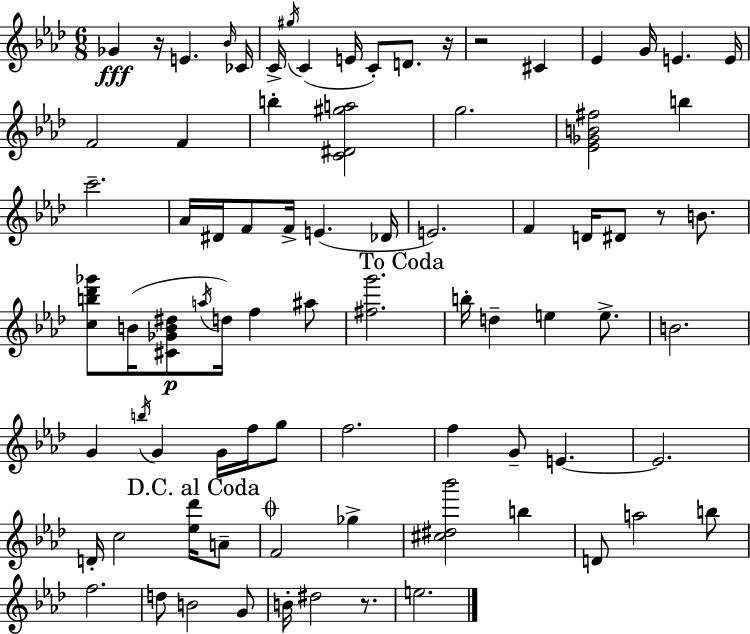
X:1
T:
M:6/8
L:1/8
K:Ab
!fff!_G2 z/2 =E3 {B/2} _C/2 | !accent!C/2 {/^g/2} (C2 =E/2 .C) =D3/2 z/2 | z4 ^C2 | E2 G/2 =E3 =E/2 |
F4 F2 | .=b2 [C^D^g=a]4 | g6 | [E_G=B^f]4 =b2 |
!tenuto!c'6 | A/2 ^D/2 F !accent!F/2 (=E3 _D/2 | =E6) | F2 =D/2 ^D z =B3/2 |
[c=bd'_g'] (=B/2 !p![^C_G=B^d] {/=a/2} =d/2) f2 ^a | [^fg']6 "^To Coda"| .=b/2 !tenuto!=d2 =e2 !accent!=e3/2 | =B6 |
G2 {/=b/2} G2 G/2 f/2 g | f6 | f2 !tenuto!G =E3- | =E6 |
.=D/2 c4 [e_d']/2 !tenuto!=A "^D.C. al Coda"| !coda!F4 !accent!_g2 | [^c^db']4 =b2 | =D =a4 =b |
f6 | =d =B4 G | .=B/2 ^d4 z3/2 | =e6 |]